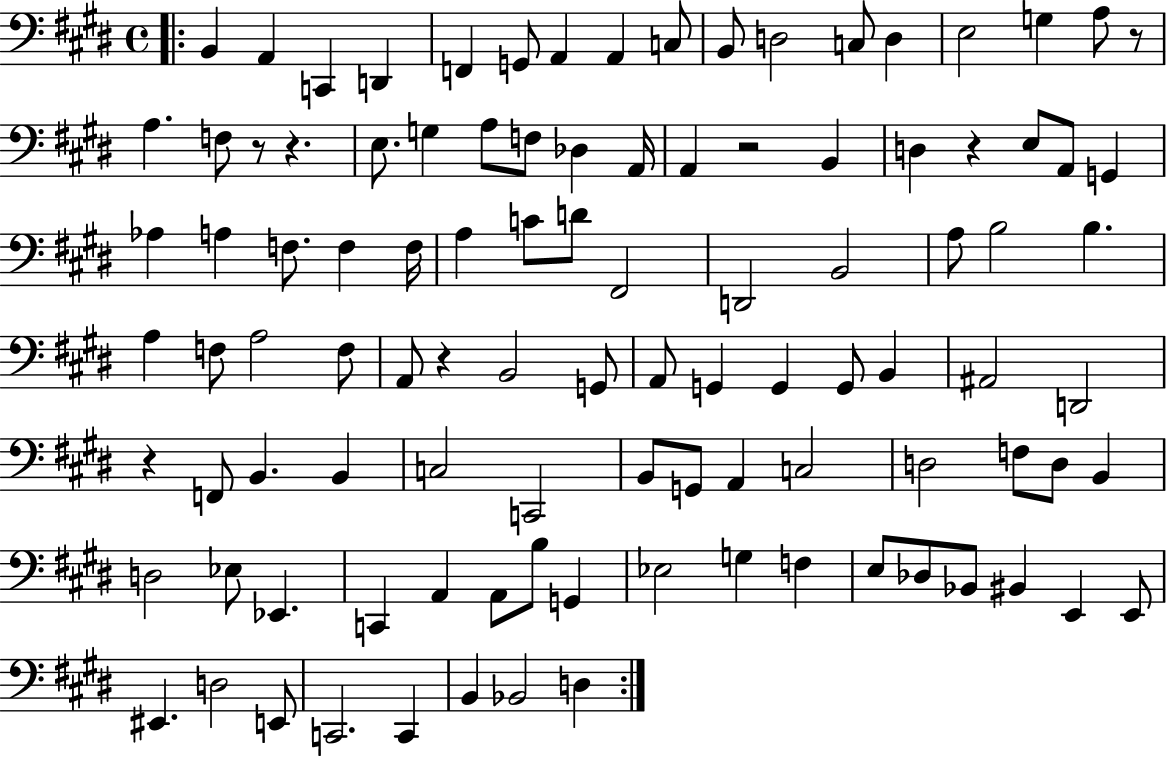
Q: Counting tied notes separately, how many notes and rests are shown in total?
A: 103